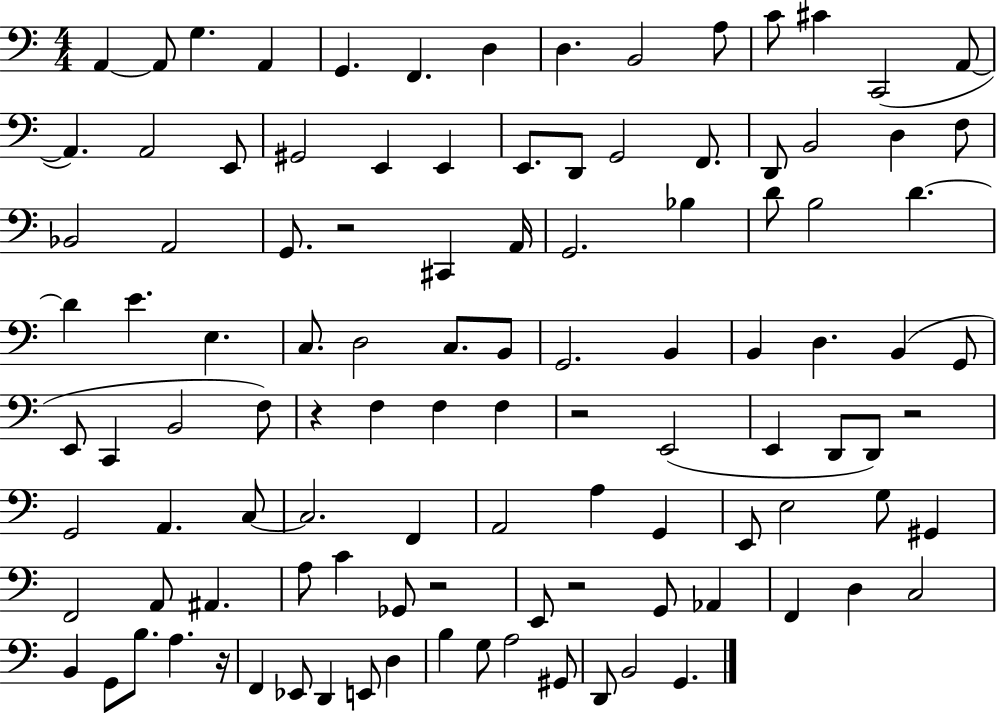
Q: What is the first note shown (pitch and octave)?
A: A2